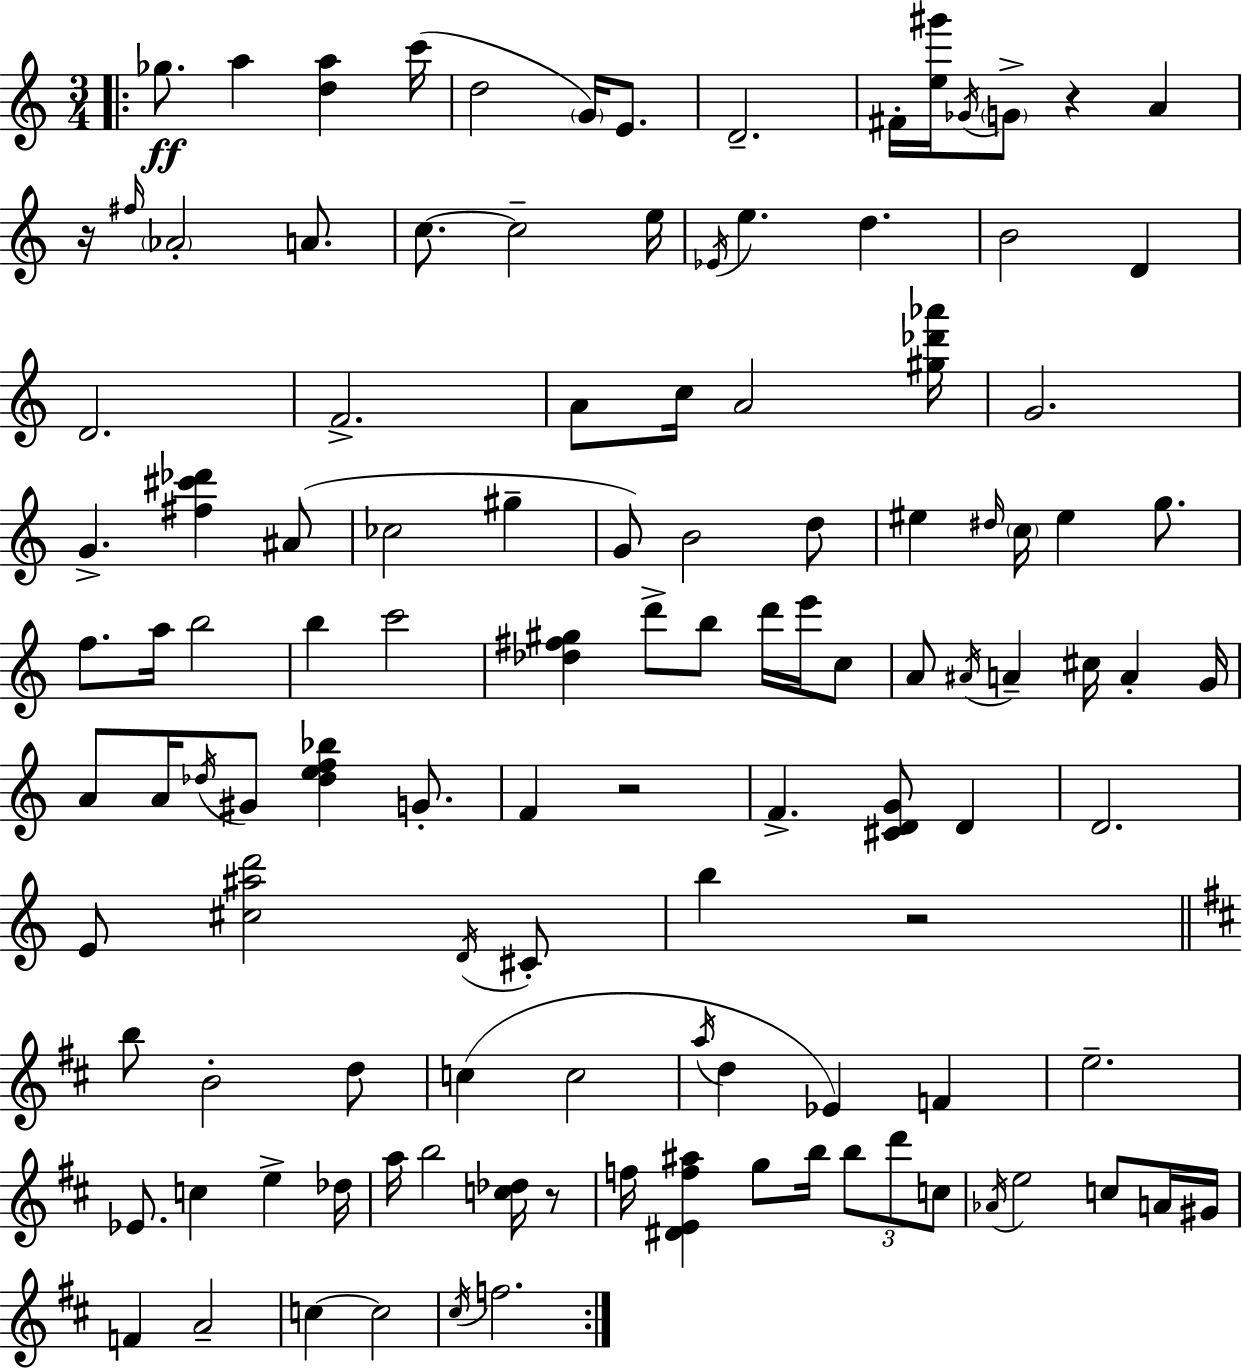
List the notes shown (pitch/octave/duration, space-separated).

Gb5/e. A5/q [D5,A5]/q C6/s D5/h G4/s E4/e. D4/h. F#4/s [E5,G#6]/s {Gb4/s} G4/e R/q A4/q R/s {F#5/s} Ab4/h A4/e. C5/e. C5/h E5/s {Eb4/s} E5/q. D5/q. B4/h D4/q D4/h. F4/h. A4/e C5/s A4/h [G#5,Db6,Ab6]/s G4/h. G4/q. [F#5,C#6,Db6]/q A#4/e Cb5/h G#5/q G4/e B4/h D5/e E#5/q {D#5/s} C5/s E#5/q G5/e. F5/e. A5/s B5/h B5/q C6/h [Db5,F#5,G#5]/q D6/e B5/e D6/s E6/s C5/e A4/e {A#4/s} A4/q C#5/s A4/q G4/s A4/e A4/s {Db5/s} G#4/e [Db5,E5,F5,Bb5]/q G4/e. F4/q R/h F4/q. [C#4,D4,G4]/e D4/q D4/h. E4/e [C#5,A#5,D6]/h {D4/s} C#4/e B5/q R/h B5/e B4/h D5/e C5/q C5/h {A5/s} D5/q Eb4/q F4/q E5/h. Eb4/e. C5/q E5/q Db5/s A5/s B5/h [C5,Db5]/s R/e F5/s [D#4,E4,F5,A#5]/q G5/e B5/s 3(B5/e D6/e C5/e) {Ab4/s} E5/h C5/e A4/s G#4/s F4/q A4/h C5/q C5/h {C#5/s} F5/h.